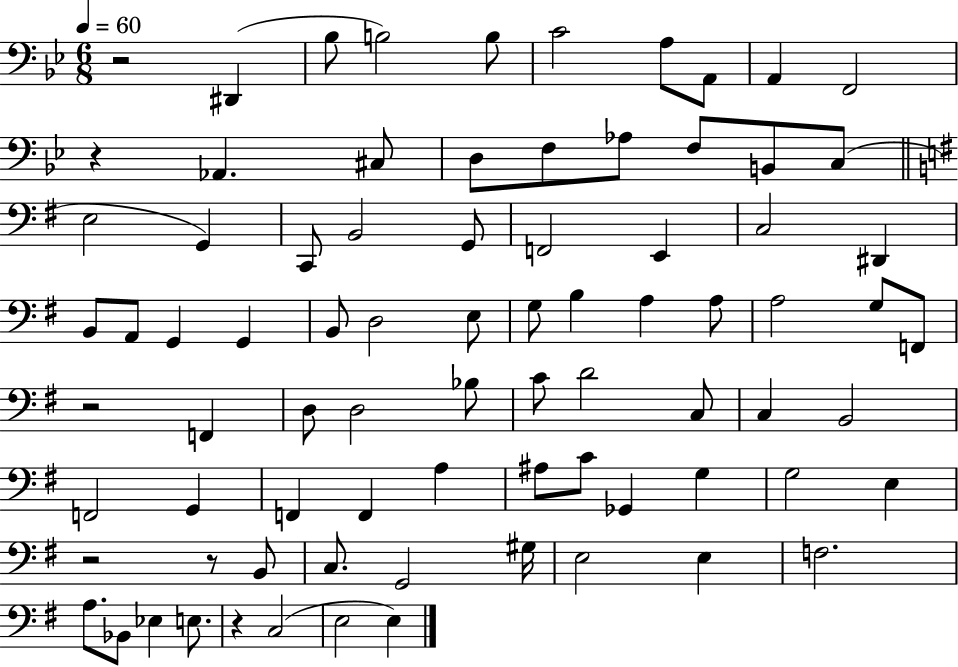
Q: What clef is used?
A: bass